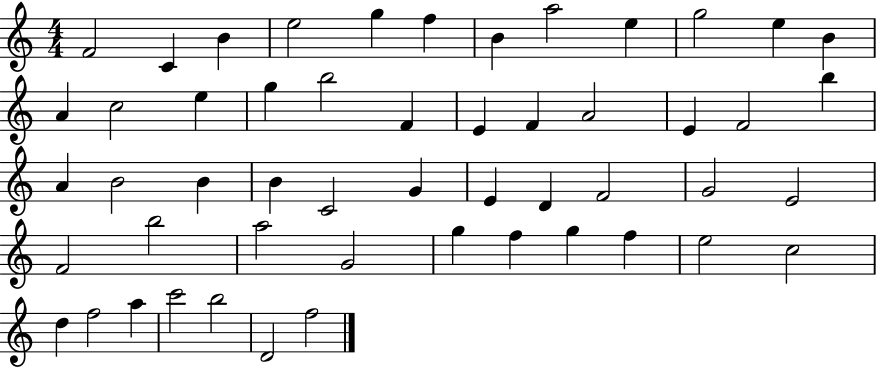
F4/h C4/q B4/q E5/h G5/q F5/q B4/q A5/h E5/q G5/h E5/q B4/q A4/q C5/h E5/q G5/q B5/h F4/q E4/q F4/q A4/h E4/q F4/h B5/q A4/q B4/h B4/q B4/q C4/h G4/q E4/q D4/q F4/h G4/h E4/h F4/h B5/h A5/h G4/h G5/q F5/q G5/q F5/q E5/h C5/h D5/q F5/h A5/q C6/h B5/h D4/h F5/h